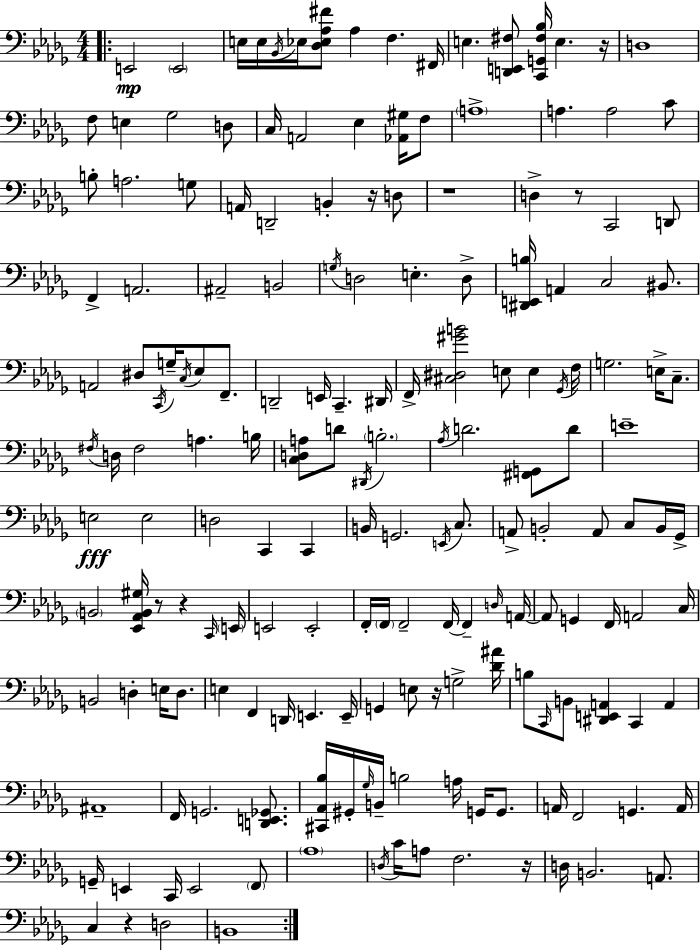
{
  \clef bass
  \numericTimeSignature
  \time 4/4
  \key bes \minor
  \repeat volta 2 { \bar ".|:" e,2\mp \parenthesize e,2 | e16 e16 \acciaccatura { bes,16 } ees16 <des ees aes fis'>8 aes4 f4. fis,16 | e4. <d, e, fis>8 <c, g, fis bes>16 e4. r16 | d1 | \break f8 e4 ges2 d8 | c16 a,2 ees4 <aes, gis>16 f8 | \parenthesize a1-> | a4. a2 c'8 | \break b8-. a2. g8 | a,16 d,2-- b,4-. r16 d8 | r1 | d4-> r8 c,2 d,8 | \break f,4-> a,2. | ais,2-- b,2 | \acciaccatura { g16 } d2 e4.-. d8-> | <dis, e, b>16 a,4 c2 bis,8. | \break a,2 dis8 \acciaccatura { c,16 } g16-- \acciaccatura { c16 } ees8 f,8.-- | d,2-- e,16 c,4.-- dis,16 | f,16-> <cis dis gis' b'>2 e8 e4 \acciaccatura { ges,16 } f16 | g2. e16-> c8.-- | \break \acciaccatura { fis16 } d16 fis2 a4. b16 | <c d a>8 d'8 \acciaccatura { dis,16 } \parenthesize b2.-. | \acciaccatura { aes16 } d'2. <fis, g,>8 d'8 | e'1-- | \break e2\fff e2 | d2 c,4 c,4 | b,16 g,2. \acciaccatura { e,16 } c8. | a,8-> b,2-. a,8 c8 b,16 ges,16-> | \break \parenthesize b,2 <ees, aes, b, gis>16 r8 r4 \grace { c,16 } \parenthesize e,16 | e,2 e,2-. | f,16-. \parenthesize f,16 f,2-- f,16~ f,4-- \grace { d16 } a,16~ | a,8 g,4 f,16 a,2 c16 | \break b,2 d4-. e16 d8. | e4 f,4 d,16 e,4. e,16-- | g,4 e8 r16 g2-> <des' ais'>16 | b8 \grace { c,16 } b,8 <dis, e, a,>4 c,4 a,4 | \break ais,1-- | f,16 g,2. <d, e, ges,>8. | <cis, aes, bes>16 gis,16-. \grace { ges16 } b,16-- b2 a16 g,16 g,8. | a,16 f,2 g,4. a,16 | \break g,16-- e,4 c,16 e,2 \parenthesize f,8 | \parenthesize aes1 | \acciaccatura { d16 } c'16 a8 f2. r16 | d16 b,2. a,8. | \break c4 r4 d2 | b,1 | }
}